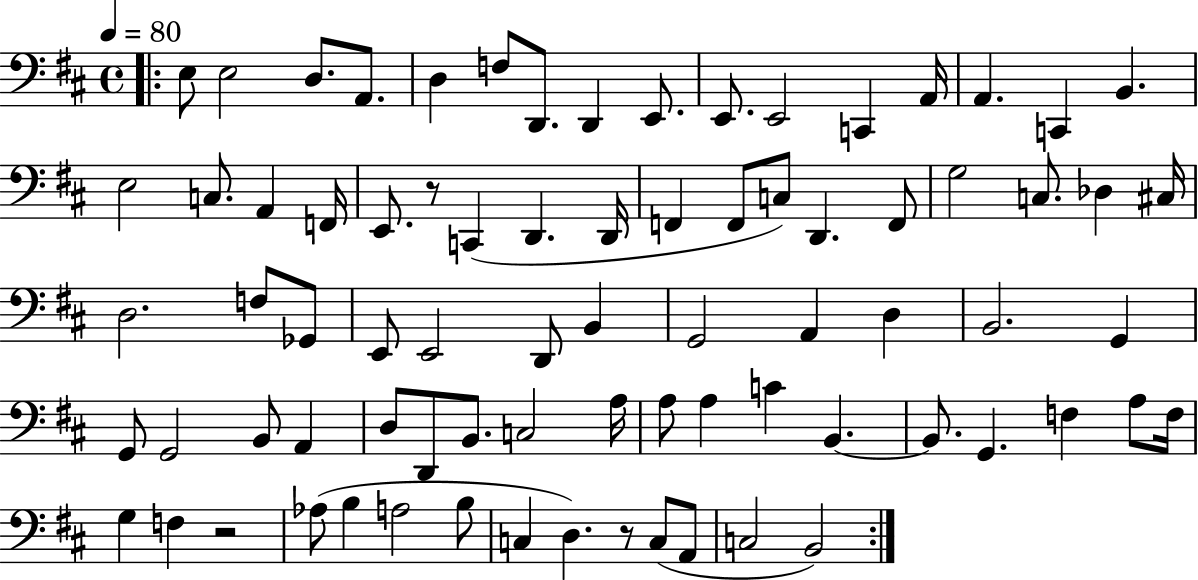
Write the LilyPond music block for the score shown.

{
  \clef bass
  \time 4/4
  \defaultTimeSignature
  \key d \major
  \tempo 4 = 80
  \repeat volta 2 { \bar ".|:" e8 e2 d8. a,8. | d4 f8 d,8. d,4 e,8. | e,8. e,2 c,4 a,16 | a,4. c,4 b,4. | \break e2 c8. a,4 f,16 | e,8. r8 c,4( d,4. d,16 | f,4 f,8 c8) d,4. f,8 | g2 c8. des4 cis16 | \break d2. f8 ges,8 | e,8 e,2 d,8 b,4 | g,2 a,4 d4 | b,2. g,4 | \break g,8 g,2 b,8 a,4 | d8 d,8 b,8. c2 a16 | a8 a4 c'4 b,4.~ | b,8. g,4. f4 a8 f16 | \break g4 f4 r2 | aes8( b4 a2 b8 | c4 d4.) r8 c8( a,8 | c2 b,2) | \break }
}